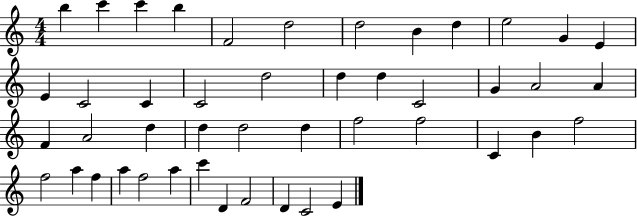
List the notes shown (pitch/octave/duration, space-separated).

B5/q C6/q C6/q B5/q F4/h D5/h D5/h B4/q D5/q E5/h G4/q E4/q E4/q C4/h C4/q C4/h D5/h D5/q D5/q C4/h G4/q A4/h A4/q F4/q A4/h D5/q D5/q D5/h D5/q F5/h F5/h C4/q B4/q F5/h F5/h A5/q F5/q A5/q F5/h A5/q C6/q D4/q F4/h D4/q C4/h E4/q